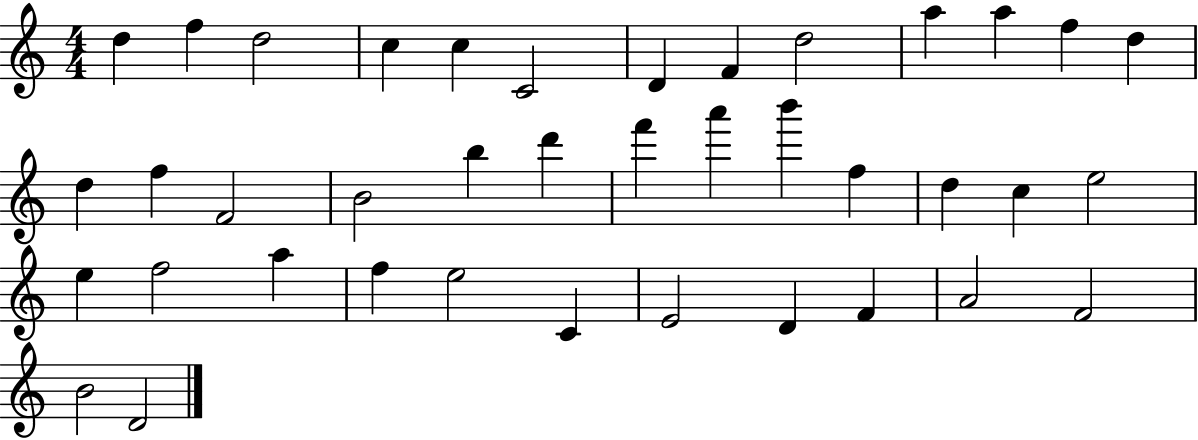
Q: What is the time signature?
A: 4/4